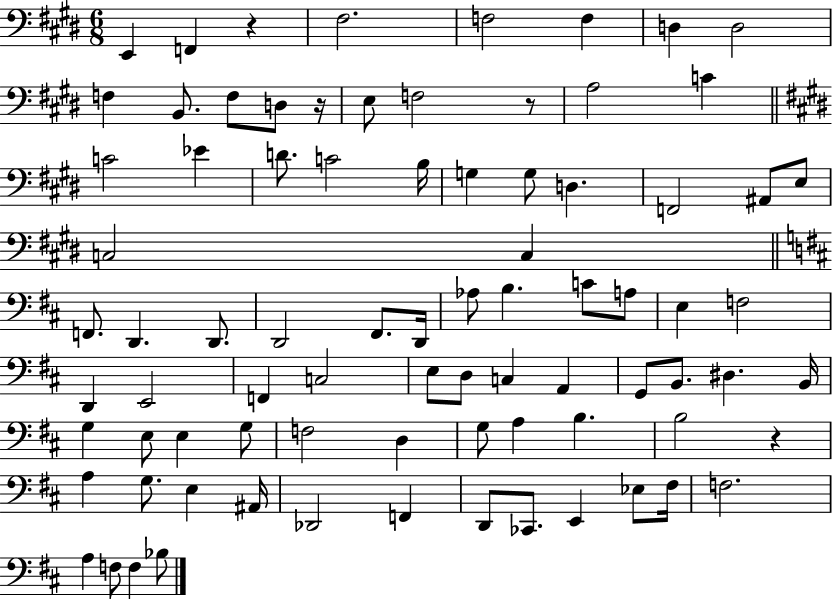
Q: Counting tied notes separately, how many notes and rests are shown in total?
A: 82